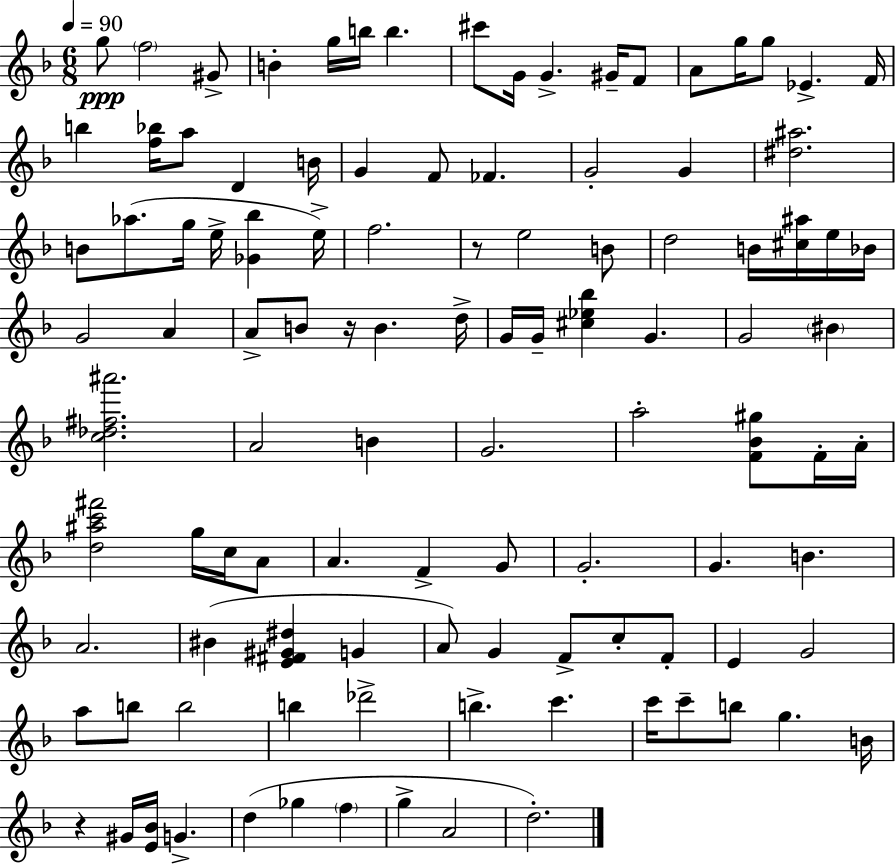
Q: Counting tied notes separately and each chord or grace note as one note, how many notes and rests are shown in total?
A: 107